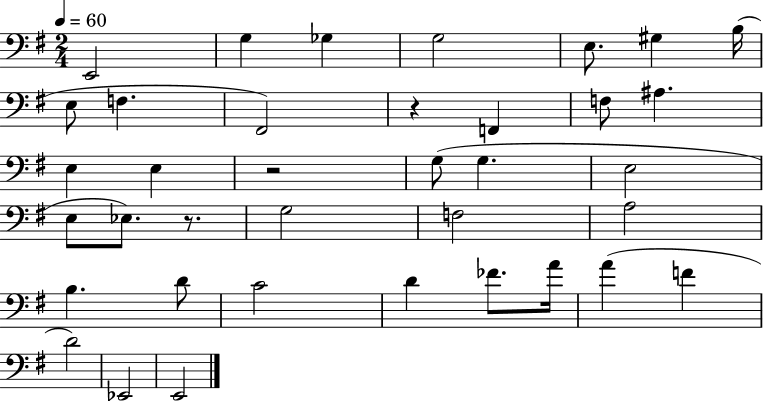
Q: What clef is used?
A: bass